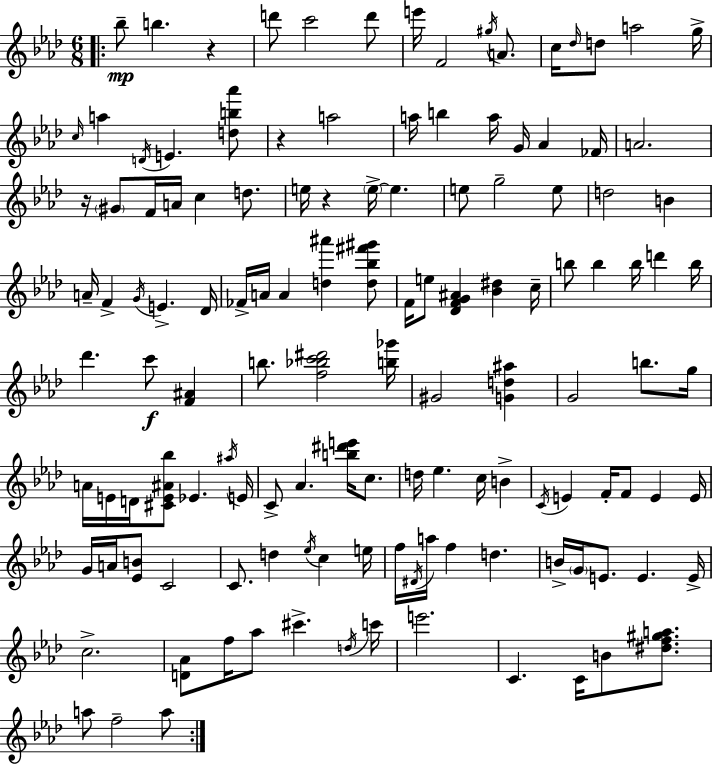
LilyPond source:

{
  \clef treble
  \numericTimeSignature
  \time 6/8
  \key f \minor
  \repeat volta 2 { \bar ".|:" bes''8--\mp b''4. r4 | d'''8 c'''2 d'''8 | e'''16 f'2 \acciaccatura { gis''16 } a'8. | c''16 \grace { des''16 } d''8 a''2 g''16-> | \break \grace { c''16 } a''4 \acciaccatura { d'16 } e'4. <d'' b'' aes'''>8 | r4 a''2 | a''16 b''4 a''16 g'16 aes'4 fes'16 | a'2. | \break r16 \parenthesize gis'8 f'16 a'16 c''4 d''8. | e''16 r4 \parenthesize e''16->~ e''4. | e''8 g''2-- e''8 | d''2 b'4 | \break a'16-- f'4-> \acciaccatura { g'16 } e'4.-> des'16 | fes'16-> a'16 a'4 <d'' ais'''>4 <d'' bes'' fis''' gis'''>8 | f'16 e''8 <des' f' g' ais'>4 <bes' dis''>4 c''16-- | b''8 b''4 b''16 d'''4 b''16 | \break des'''4. c'''8\f <f' ais'>4 | b''8. <f'' bes'' c''' dis'''>2 <b'' ges'''>16 | gis'2 <g' d'' ais''>4 | g'2 b''8. g''16 | \break a'16 e'16 d'16 <cis' e' ais' bes''>8 ees'4. \acciaccatura { ais''16 } e'16 | c'8-> aes'4. <b'' dis''' e'''>16 c''8. | d''16 ees''4. c''16 b'4-> | \acciaccatura { c'16 } e'4 f'16-. f'8 e'4 e'16 | \break g'16 a'16 <ees' b'>8 c'2 | c'8. d''4 \acciaccatura { ees''16 } c''4 e''16 | f''16 \acciaccatura { dis'16 } a''16 f''4 d''4. | b'16-> \parenthesize g'16 e'8. e'4. e'16-> | \break c''2.-> | <d' aes'>8 f''16 aes''8 cis'''4.-> \acciaccatura { d''16 } c'''16 | e'''2. | c'4. c'16 b'8 <dis'' f'' gis'' a''>8. | \break a''8 f''2-- a''8 | }
}